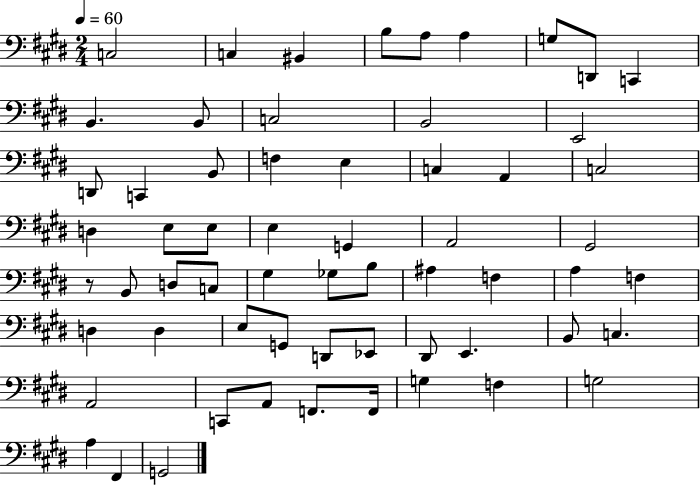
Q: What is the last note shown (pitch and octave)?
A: G2